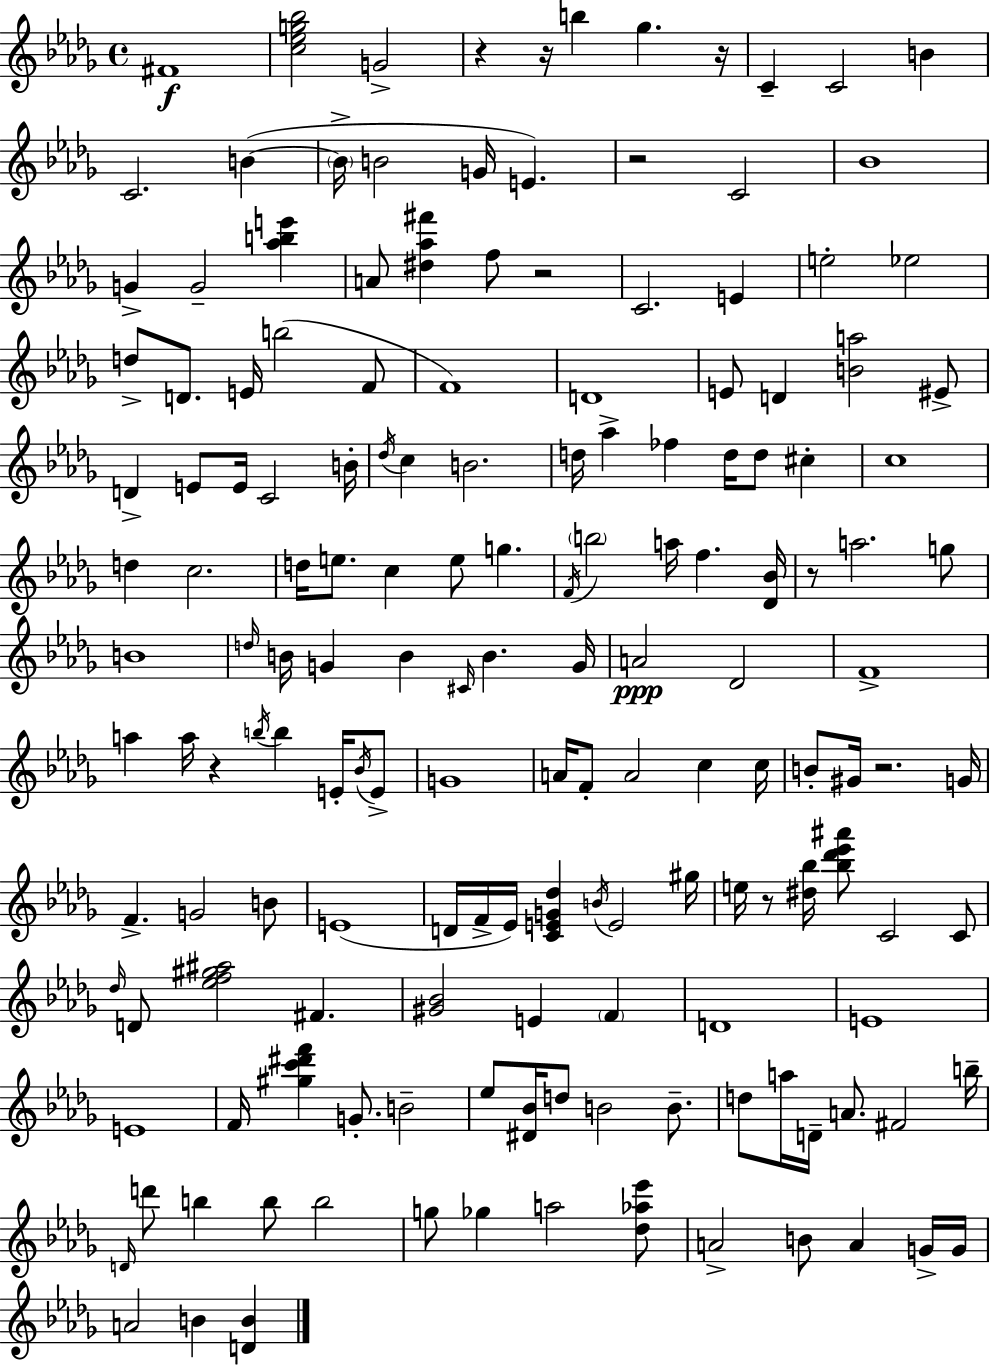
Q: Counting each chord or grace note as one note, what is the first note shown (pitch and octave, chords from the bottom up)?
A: F#4